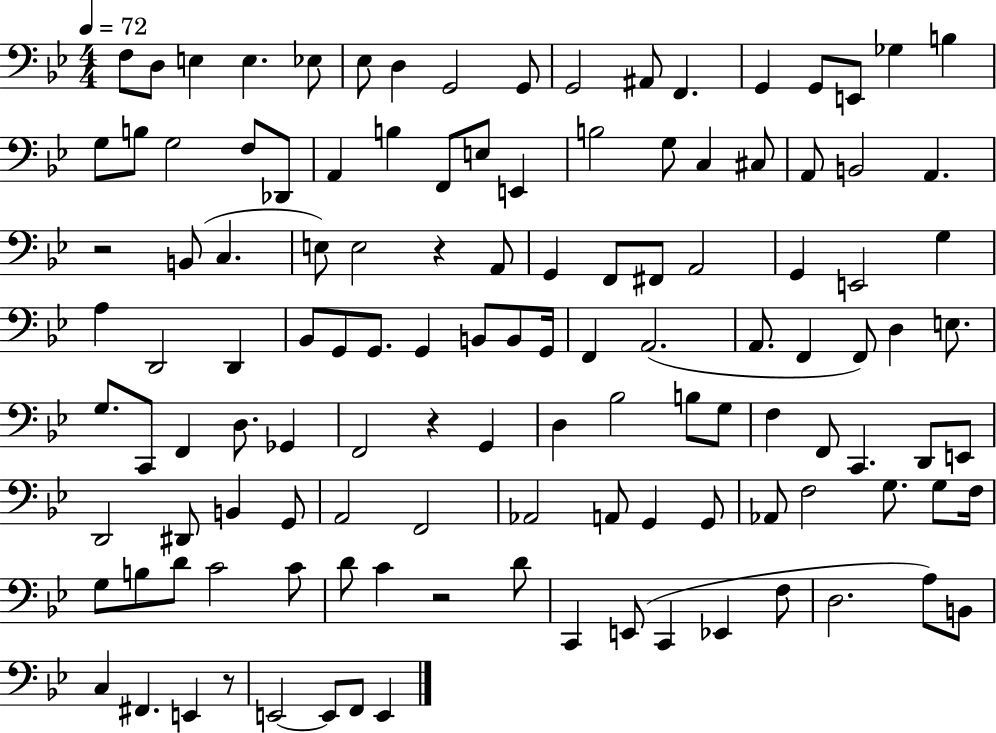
{
  \clef bass
  \numericTimeSignature
  \time 4/4
  \key bes \major
  \tempo 4 = 72
  f8 d8 e4 e4. ees8 | ees8 d4 g,2 g,8 | g,2 ais,8 f,4. | g,4 g,8 e,8 ges4 b4 | \break g8 b8 g2 f8 des,8 | a,4 b4 f,8 e8 e,4 | b2 g8 c4 cis8 | a,8 b,2 a,4. | \break r2 b,8( c4. | e8) e2 r4 a,8 | g,4 f,8 fis,8 a,2 | g,4 e,2 g4 | \break a4 d,2 d,4 | bes,8 g,8 g,8. g,4 b,8 b,8 g,16 | f,4 a,2.( | a,8. f,4 f,8) d4 e8. | \break g8. c,8 f,4 d8. ges,4 | f,2 r4 g,4 | d4 bes2 b8 g8 | f4 f,8 c,4. d,8 e,8 | \break d,2 dis,8 b,4 g,8 | a,2 f,2 | aes,2 a,8 g,4 g,8 | aes,8 f2 g8. g8 f16 | \break g8 b8 d'8 c'2 c'8 | d'8 c'4 r2 d'8 | c,4 e,8( c,4 ees,4 f8 | d2. a8) b,8 | \break c4 fis,4. e,4 r8 | e,2~ e,8 f,8 e,4 | \bar "|."
}